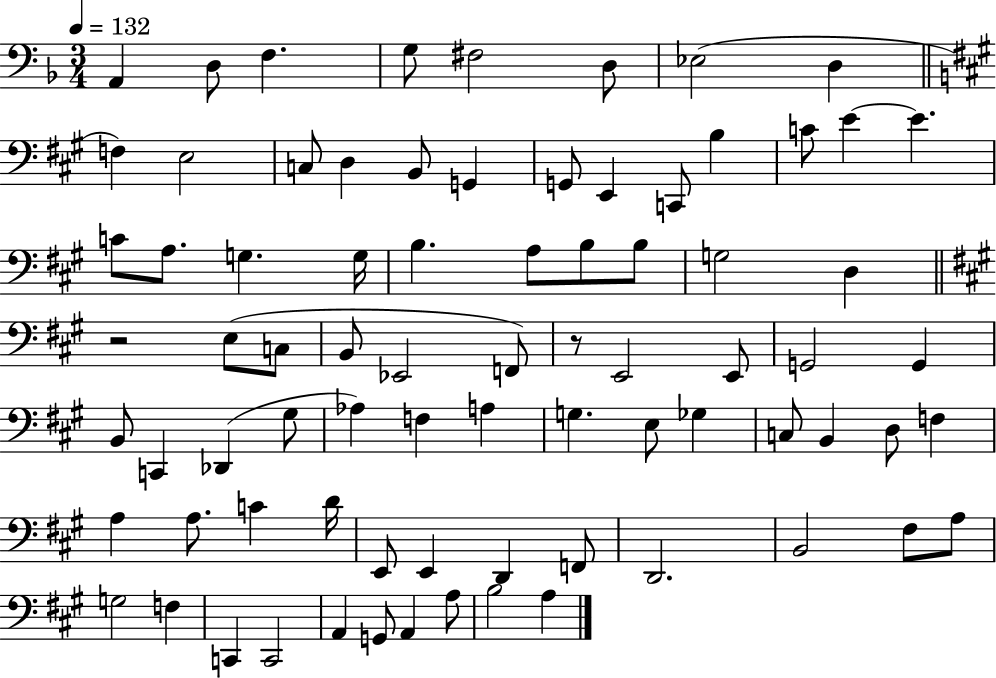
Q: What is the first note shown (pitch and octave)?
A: A2